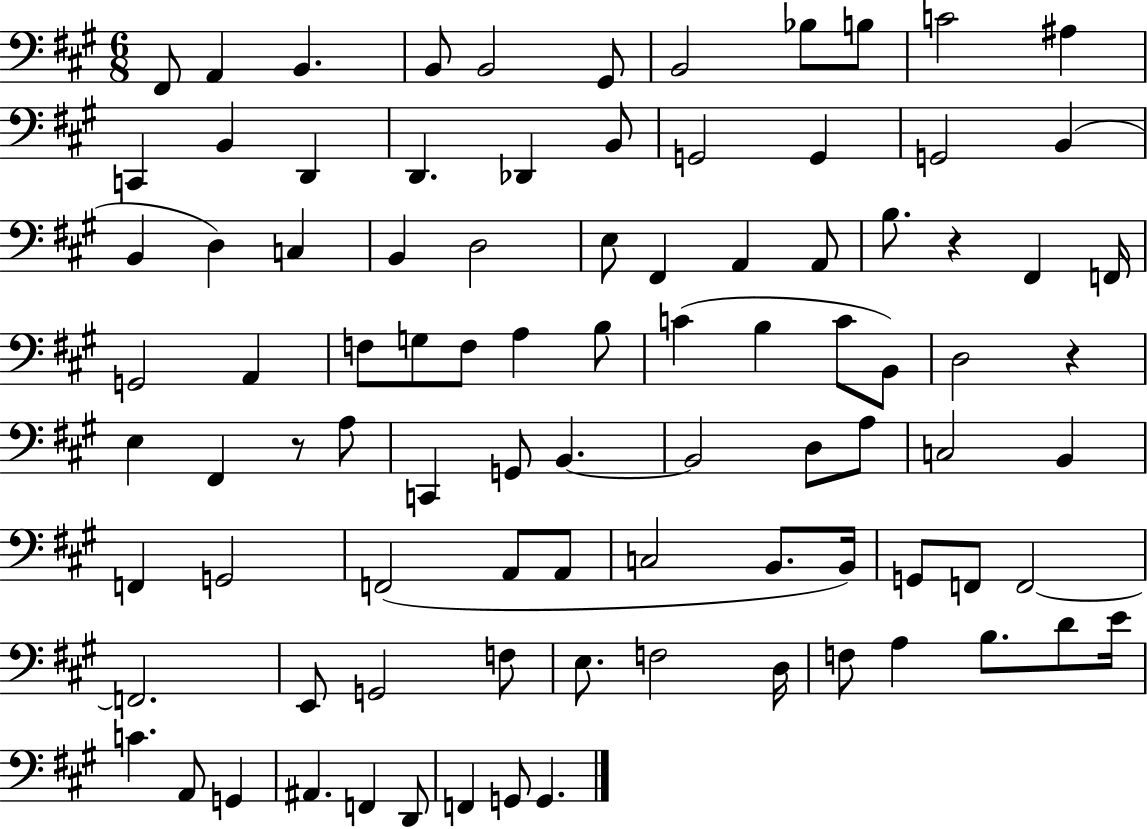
{
  \clef bass
  \numericTimeSignature
  \time 6/8
  \key a \major
  fis,8 a,4 b,4. | b,8 b,2 gis,8 | b,2 bes8 b8 | c'2 ais4 | \break c,4 b,4 d,4 | d,4. des,4 b,8 | g,2 g,4 | g,2 b,4( | \break b,4 d4) c4 | b,4 d2 | e8 fis,4 a,4 a,8 | b8. r4 fis,4 f,16 | \break g,2 a,4 | f8 g8 f8 a4 b8 | c'4( b4 c'8 b,8) | d2 r4 | \break e4 fis,4 r8 a8 | c,4 g,8 b,4.~ | b,2 d8 a8 | c2 b,4 | \break f,4 g,2 | f,2( a,8 a,8 | c2 b,8. b,16) | g,8 f,8 f,2~ | \break f,2. | e,8 g,2 f8 | e8. f2 d16 | f8 a4 b8. d'8 e'16 | \break c'4. a,8 g,4 | ais,4. f,4 d,8 | f,4 g,8 g,4. | \bar "|."
}